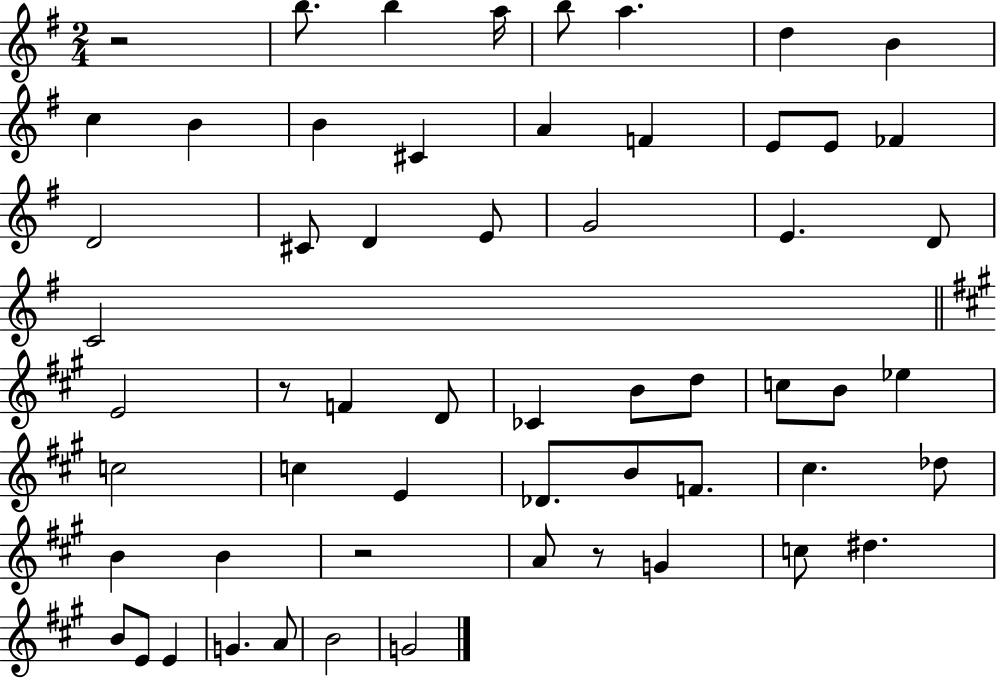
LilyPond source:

{
  \clef treble
  \numericTimeSignature
  \time 2/4
  \key g \major
  r2 | b''8. b''4 a''16 | b''8 a''4. | d''4 b'4 | \break c''4 b'4 | b'4 cis'4 | a'4 f'4 | e'8 e'8 fes'4 | \break d'2 | cis'8 d'4 e'8 | g'2 | e'4. d'8 | \break c'2 | \bar "||" \break \key a \major e'2 | r8 f'4 d'8 | ces'4 b'8 d''8 | c''8 b'8 ees''4 | \break c''2 | c''4 e'4 | des'8. b'8 f'8. | cis''4. des''8 | \break b'4 b'4 | r2 | a'8 r8 g'4 | c''8 dis''4. | \break b'8 e'8 e'4 | g'4. a'8 | b'2 | g'2 | \break \bar "|."
}